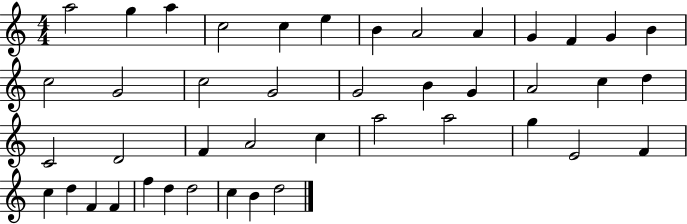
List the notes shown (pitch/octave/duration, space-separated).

A5/h G5/q A5/q C5/h C5/q E5/q B4/q A4/h A4/q G4/q F4/q G4/q B4/q C5/h G4/h C5/h G4/h G4/h B4/q G4/q A4/h C5/q D5/q C4/h D4/h F4/q A4/h C5/q A5/h A5/h G5/q E4/h F4/q C5/q D5/q F4/q F4/q F5/q D5/q D5/h C5/q B4/q D5/h